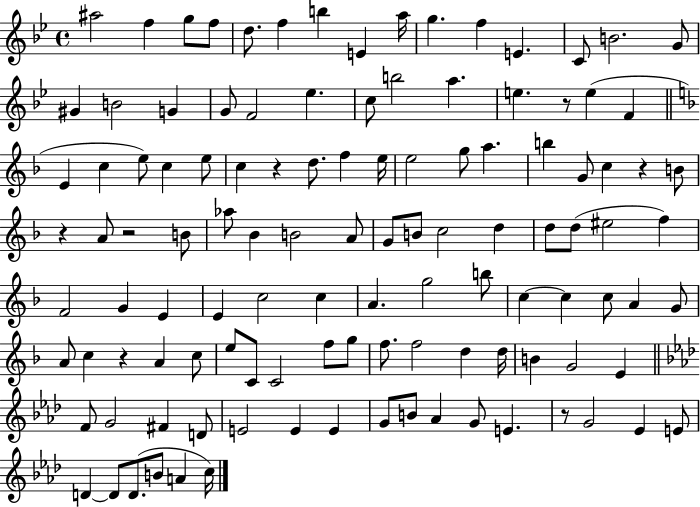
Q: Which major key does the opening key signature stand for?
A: Bb major